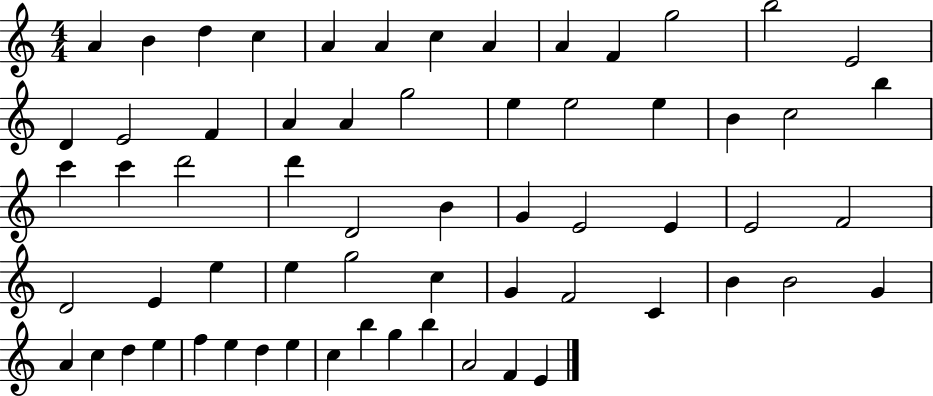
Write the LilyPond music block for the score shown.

{
  \clef treble
  \numericTimeSignature
  \time 4/4
  \key c \major
  a'4 b'4 d''4 c''4 | a'4 a'4 c''4 a'4 | a'4 f'4 g''2 | b''2 e'2 | \break d'4 e'2 f'4 | a'4 a'4 g''2 | e''4 e''2 e''4 | b'4 c''2 b''4 | \break c'''4 c'''4 d'''2 | d'''4 d'2 b'4 | g'4 e'2 e'4 | e'2 f'2 | \break d'2 e'4 e''4 | e''4 g''2 c''4 | g'4 f'2 c'4 | b'4 b'2 g'4 | \break a'4 c''4 d''4 e''4 | f''4 e''4 d''4 e''4 | c''4 b''4 g''4 b''4 | a'2 f'4 e'4 | \break \bar "|."
}